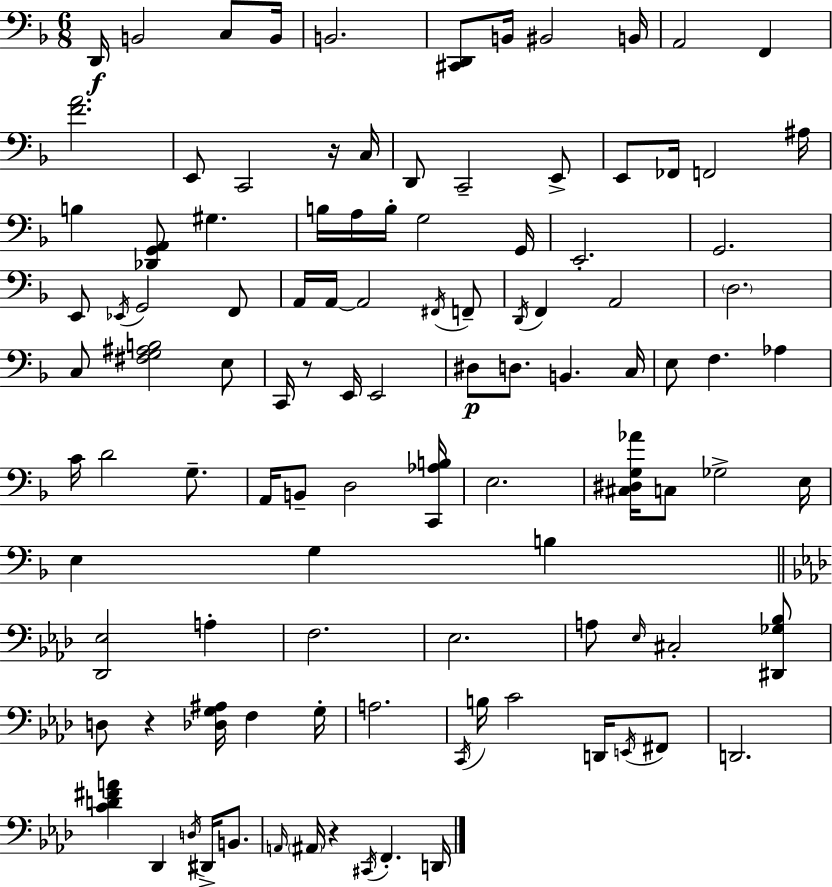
D2/s B2/h C3/e B2/s B2/h. [C#2,D2]/e B2/s B#2/h B2/s A2/h F2/q [F4,A4]/h. E2/e C2/h R/s C3/s D2/e C2/h E2/e E2/e Fb2/s F2/h A#3/s B3/q [Db2,G2,A2]/e G#3/q. B3/s A3/s B3/s G3/h G2/s E2/h. G2/h. E2/e {Eb2/s} G2/h F2/e A2/s A2/s A2/h {F#2/s} F2/e {D2/s} F2/q A2/h D3/h. C3/e [F#3,G3,A#3,B3]/h E3/e C2/s R/e E2/s E2/h D#3/e D3/e. B2/q. C3/s E3/e F3/q. Ab3/q C4/s D4/h G3/e. A2/s B2/e D3/h [C2,Ab3,B3]/s E3/h. [C#3,D#3,G3,Ab4]/s C3/e Gb3/h E3/s E3/q G3/q B3/q [Db2,Eb3]/h A3/q F3/h. Eb3/h. A3/e {Eb3/s} C#3/h [D#2,Gb3,Bb3]/e D3/e R/q [Db3,G3,A#3]/s F3/q G3/s A3/h. {C2/s} B3/s C4/h D2/s {E2/s} F#2/e D2/h. [C4,D4,F#4,A4]/q Db2/q {D3/s} D#2/s B2/e. {A2/s} A#2/s R/q {C#2/s} F2/q. D2/s